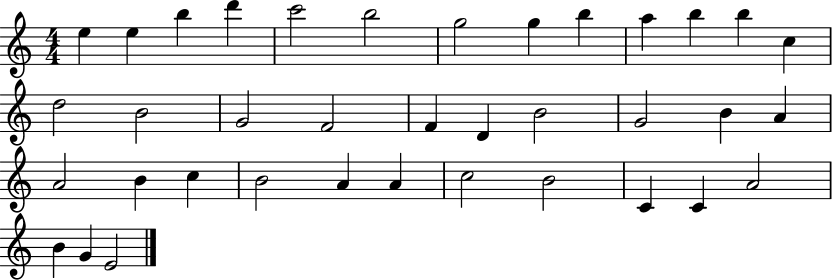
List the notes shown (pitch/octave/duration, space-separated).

E5/q E5/q B5/q D6/q C6/h B5/h G5/h G5/q B5/q A5/q B5/q B5/q C5/q D5/h B4/h G4/h F4/h F4/q D4/q B4/h G4/h B4/q A4/q A4/h B4/q C5/q B4/h A4/q A4/q C5/h B4/h C4/q C4/q A4/h B4/q G4/q E4/h